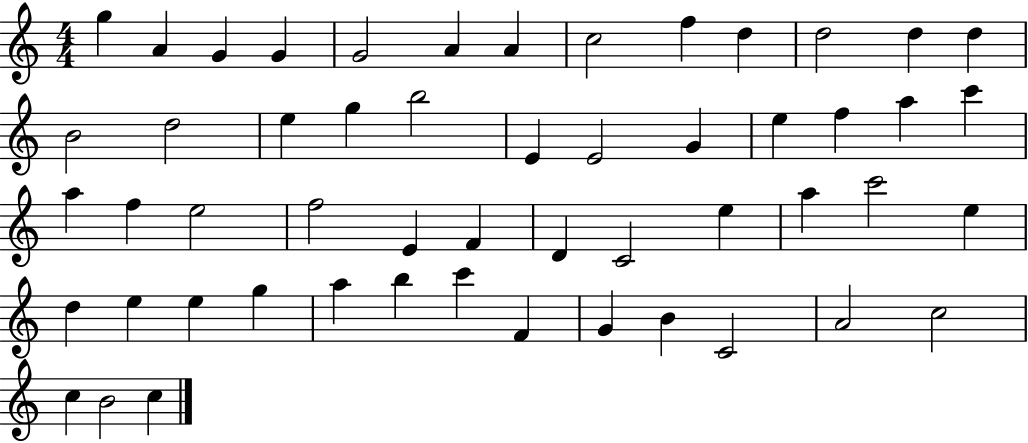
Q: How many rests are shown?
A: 0